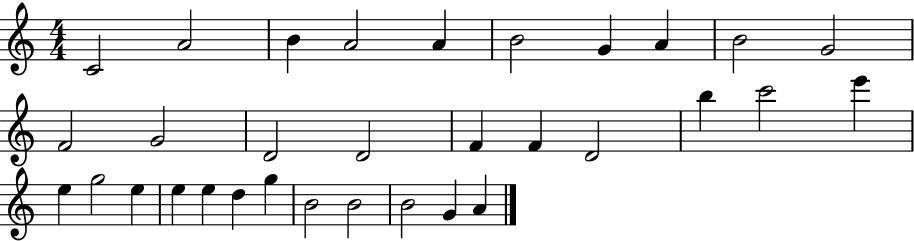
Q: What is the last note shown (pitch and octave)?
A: A4